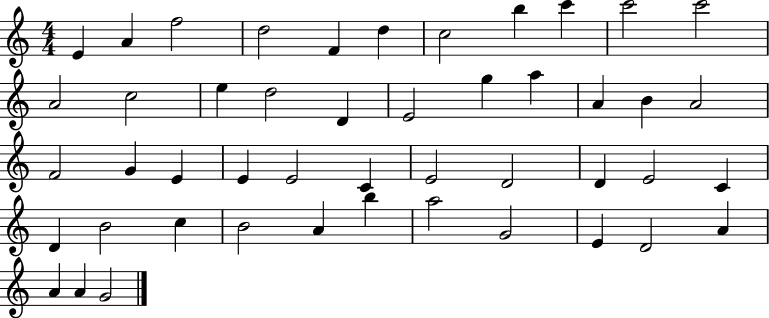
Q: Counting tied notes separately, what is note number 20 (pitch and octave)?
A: A4